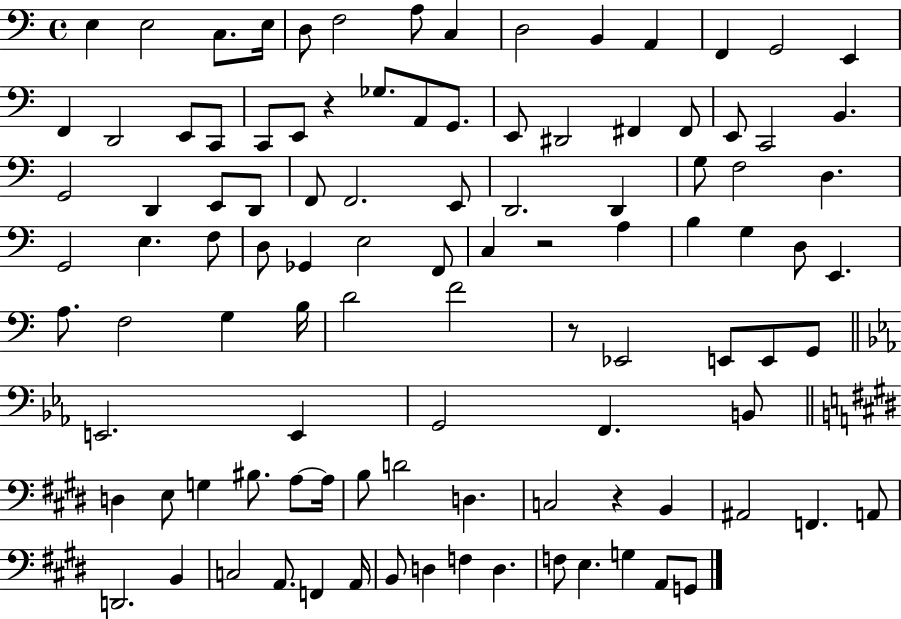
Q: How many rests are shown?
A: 4